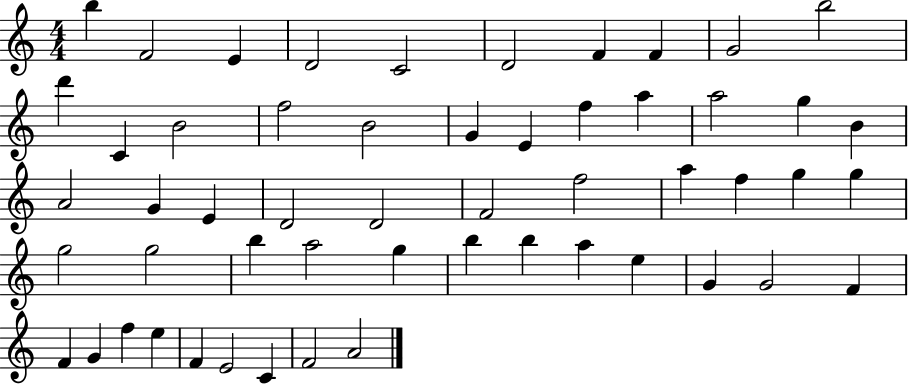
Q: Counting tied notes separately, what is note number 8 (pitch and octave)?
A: F4